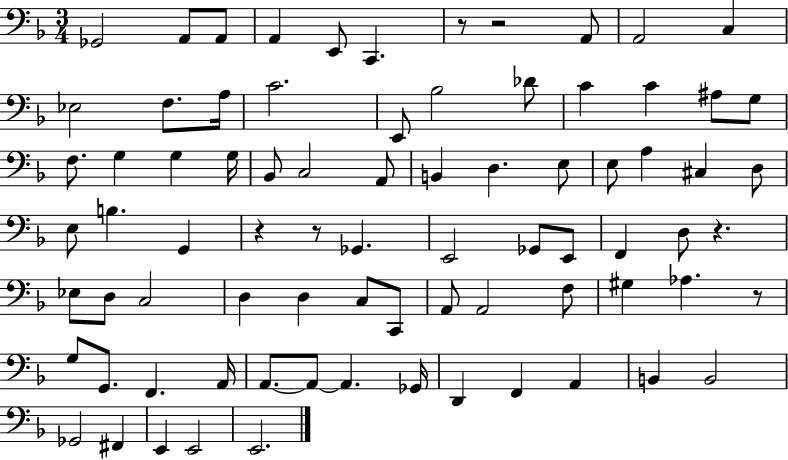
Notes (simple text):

Gb2/h A2/e A2/e A2/q E2/e C2/q. R/e R/h A2/e A2/h C3/q Eb3/h F3/e. A3/s C4/h. E2/e Bb3/h Db4/e C4/q C4/q A#3/e G3/e F3/e. G3/q G3/q G3/s Bb2/e C3/h A2/e B2/q D3/q. E3/e E3/e A3/q C#3/q D3/e E3/e B3/q. G2/q R/q R/e Gb2/q. E2/h Gb2/e E2/e F2/q D3/e R/q. Eb3/e D3/e C3/h D3/q D3/q C3/e C2/e A2/e A2/h F3/e G#3/q Ab3/q. R/e G3/e G2/e. F2/q. A2/s A2/e. A2/e A2/q. Gb2/s D2/q F2/q A2/q B2/q B2/h Gb2/h F#2/q E2/q E2/h E2/h.